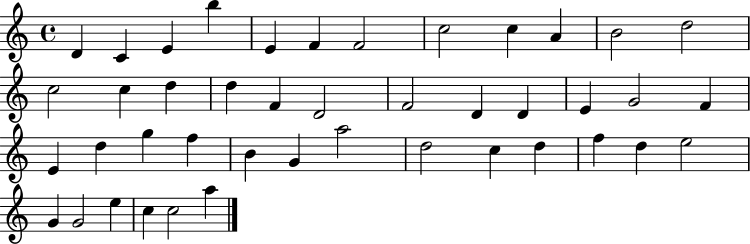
D4/q C4/q E4/q B5/q E4/q F4/q F4/h C5/h C5/q A4/q B4/h D5/h C5/h C5/q D5/q D5/q F4/q D4/h F4/h D4/q D4/q E4/q G4/h F4/q E4/q D5/q G5/q F5/q B4/q G4/q A5/h D5/h C5/q D5/q F5/q D5/q E5/h G4/q G4/h E5/q C5/q C5/h A5/q